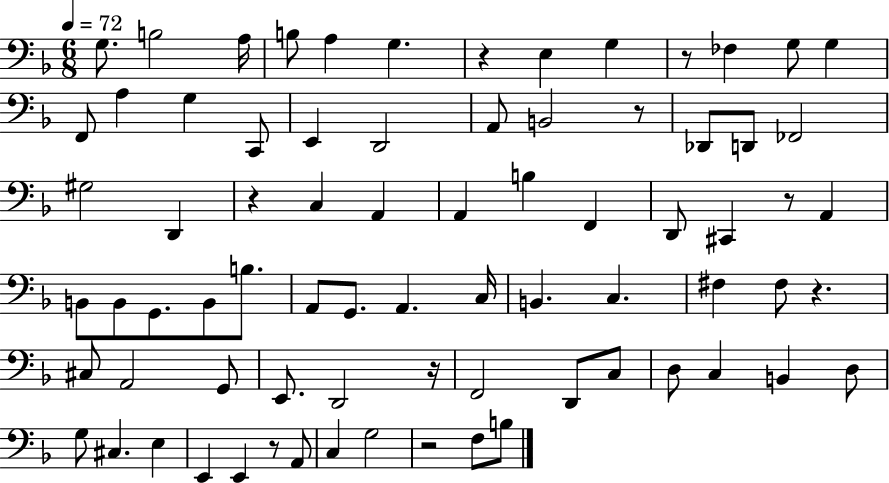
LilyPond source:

{
  \clef bass
  \numericTimeSignature
  \time 6/8
  \key f \major
  \tempo 4 = 72
  g8. b2 a16 | b8 a4 g4. | r4 e4 g4 | r8 fes4 g8 g4 | \break f,8 a4 g4 c,8 | e,4 d,2 | a,8 b,2 r8 | des,8 d,8 fes,2 | \break gis2 d,4 | r4 c4 a,4 | a,4 b4 f,4 | d,8 cis,4 r8 a,4 | \break b,8 b,8 g,8. b,8 b8. | a,8 g,8. a,4. c16 | b,4. c4. | fis4 fis8 r4. | \break cis8 a,2 g,8 | e,8. d,2 r16 | f,2 d,8 c8 | d8 c4 b,4 d8 | \break g8 cis4. e4 | e,4 e,4 r8 a,8 | c4 g2 | r2 f8 b8 | \break \bar "|."
}